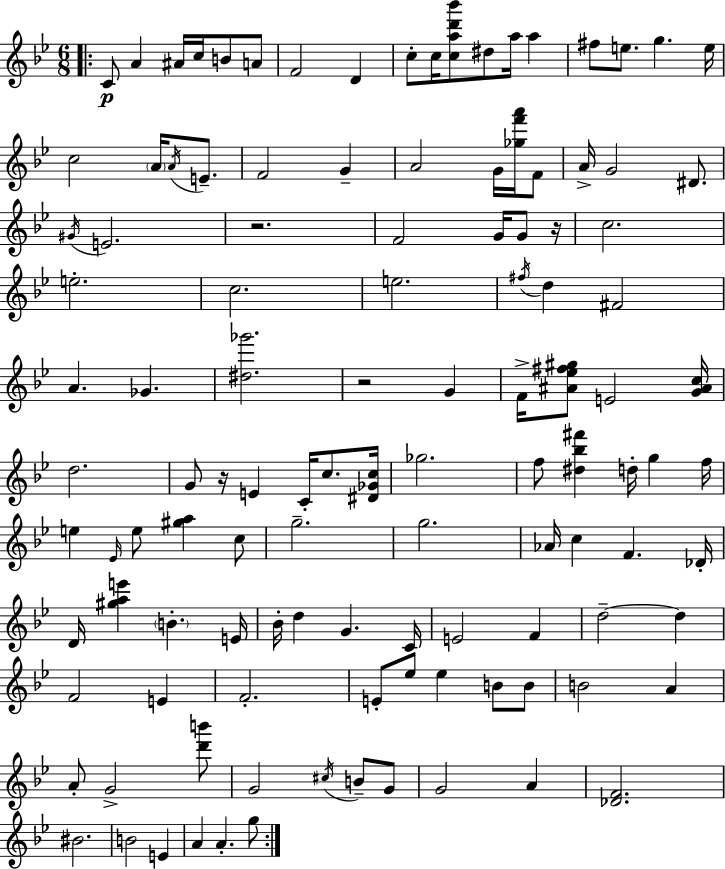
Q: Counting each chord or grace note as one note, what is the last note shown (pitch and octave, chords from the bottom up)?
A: G5